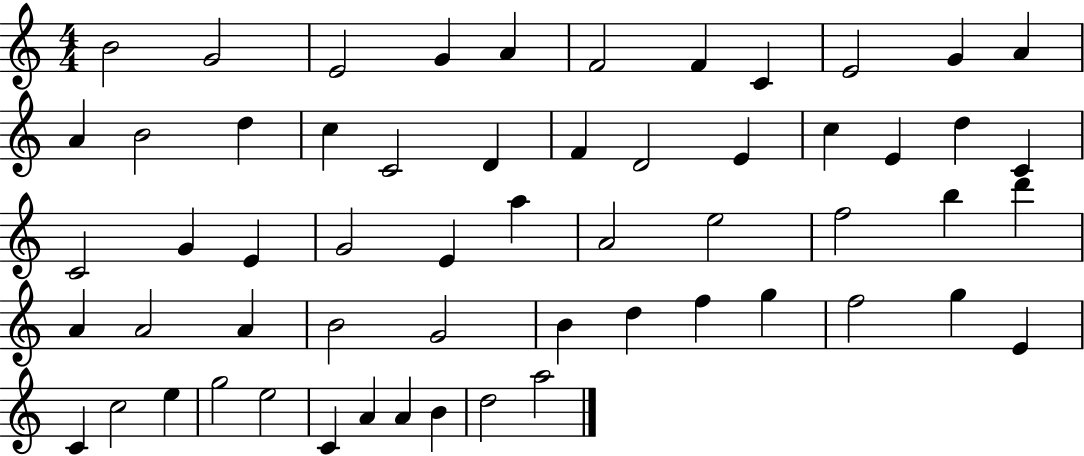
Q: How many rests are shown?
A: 0